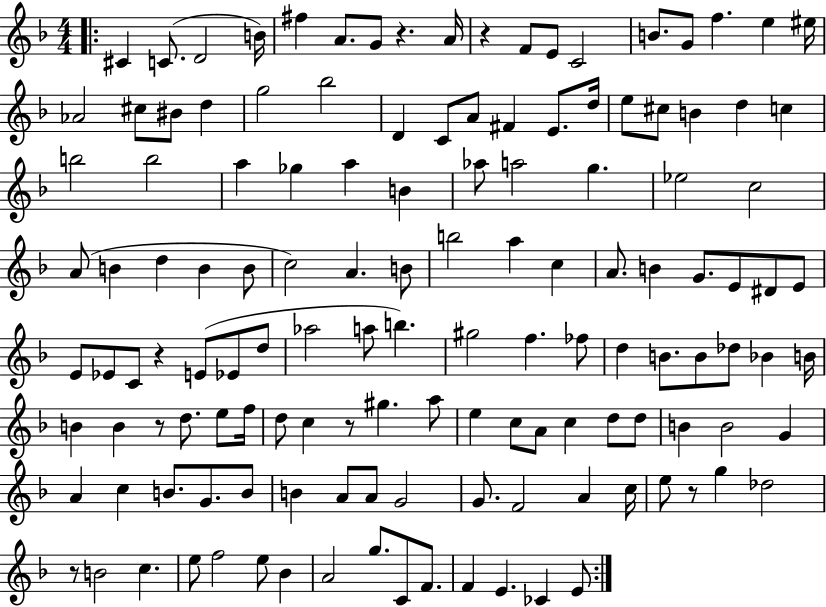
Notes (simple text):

C#4/q C4/e. D4/h B4/s F#5/q A4/e. G4/e R/q. A4/s R/q F4/e E4/e C4/h B4/e. G4/e F5/q. E5/q E#5/s Ab4/h C#5/e B#4/e D5/q G5/h Bb5/h D4/q C4/e A4/e F#4/q E4/e. D5/s E5/e C#5/e B4/q D5/q C5/q B5/h B5/h A5/q Gb5/q A5/q B4/q Ab5/e A5/h G5/q. Eb5/h C5/h A4/e B4/q D5/q B4/q B4/e C5/h A4/q. B4/e B5/h A5/q C5/q A4/e. B4/q G4/e. E4/e D#4/e E4/e E4/e Eb4/e C4/e R/q E4/e Eb4/e D5/e Ab5/h A5/e B5/q. G#5/h F5/q. Fb5/e D5/q B4/e. B4/e Db5/e Bb4/q B4/s B4/q B4/q R/e D5/e. E5/e F5/s D5/e C5/q R/e G#5/q. A5/e E5/q C5/e A4/e C5/q D5/e D5/e B4/q B4/h G4/q A4/q C5/q B4/e. G4/e. B4/e B4/q A4/e A4/e G4/h G4/e. F4/h A4/q C5/s E5/e R/e G5/q Db5/h R/e B4/h C5/q. E5/e F5/h E5/e Bb4/q A4/h G5/e. C4/e F4/e. F4/q E4/q. Cb4/q E4/e